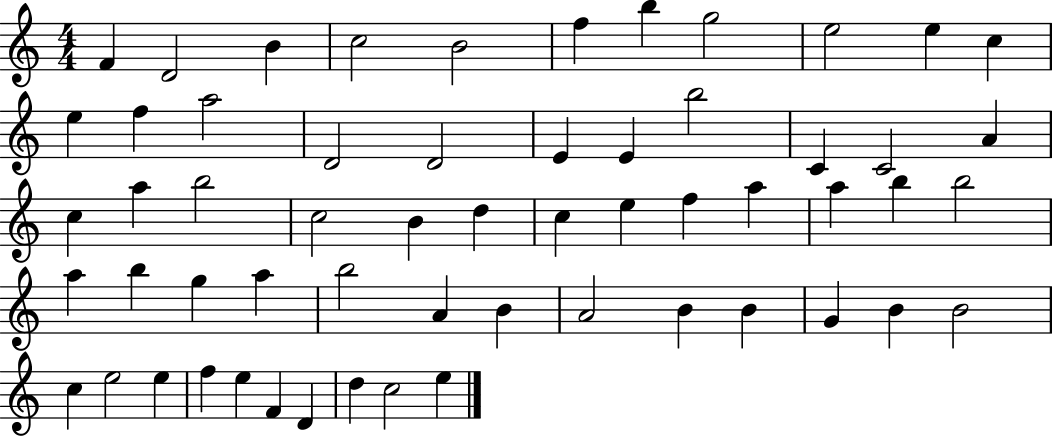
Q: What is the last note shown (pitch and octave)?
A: E5